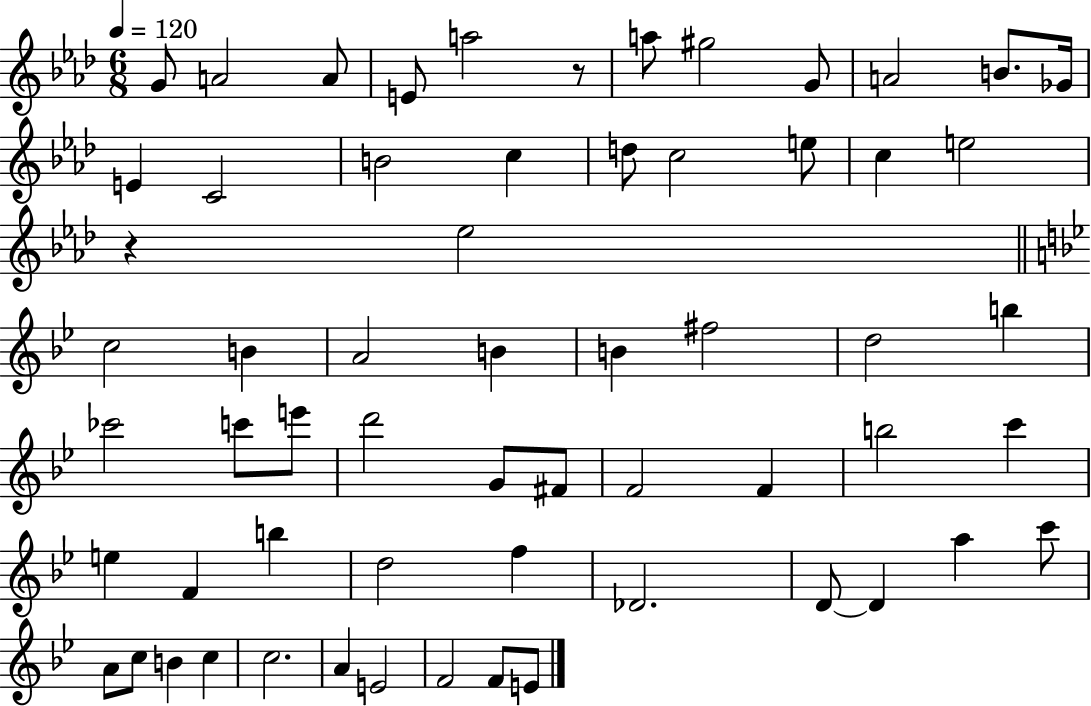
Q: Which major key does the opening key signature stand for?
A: Ab major